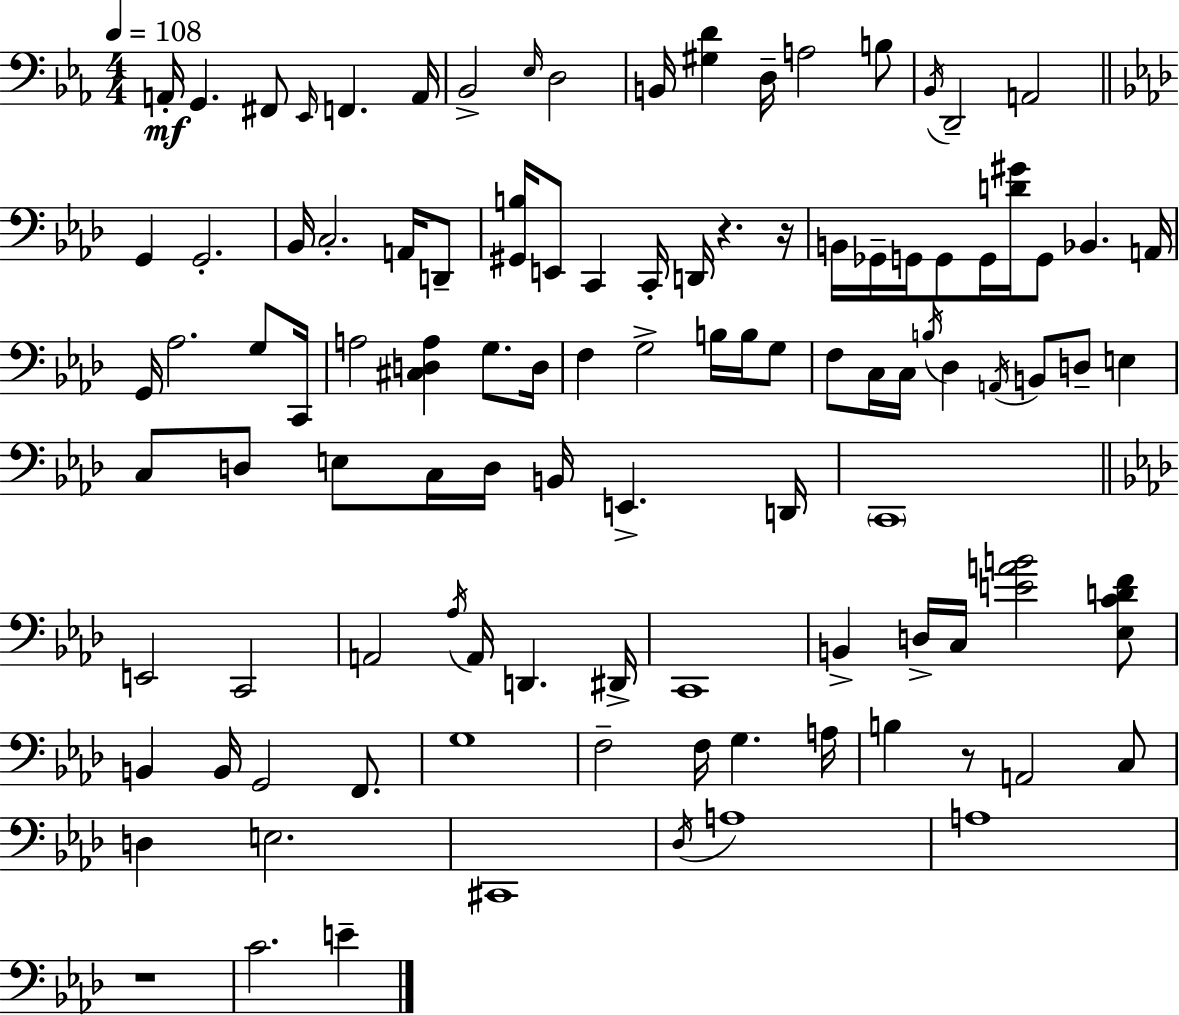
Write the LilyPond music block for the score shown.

{
  \clef bass
  \numericTimeSignature
  \time 4/4
  \key ees \major
  \tempo 4 = 108
  a,16-.\mf g,4. fis,8 \grace { ees,16 } f,4. a,16 | bes,2-> \grace { ees16 } d2 | b,16 <gis d'>4 d16-- a2 b8 | \acciaccatura { bes,16 } d,2-- a,2 | \break \bar "||" \break \key f \minor g,4 g,2.-. | bes,16 c2.-. a,16 d,8-- | <gis, b>16 e,8 c,4 c,16-. d,16 r4. r16 | b,16 ges,16-- g,16 g,8 g,16 <d' gis'>16 g,8 bes,4. a,16 | \break g,16 aes2. g8 c,16 | a2 <cis d a>4 g8. d16 | f4 g2-> b16 b16 g8 | f8 c16 c16 \acciaccatura { b16 } des4 \acciaccatura { a,16 } b,8 d8-- e4 | \break c8 d8 e8 c16 d16 b,16 e,4.-> d,16 | \parenthesize c,1 | \bar "||" \break \key aes \major e,2 c,2 | a,2 \acciaccatura { aes16 } a,16 d,4. dis,16-> | c,1 | b,4-> d16-> c16 <e' a' b'>2 <ees c' d' f'>8 | \break b,4 b,16 g,2 f,8. | g1 | f2-- f16 g4. a16 | b4 r8 a,2 c8 | \break d4 e2. | cis,1 | \acciaccatura { des16 } a1 | a1 | \break r1 | c'2. e'4-- | \bar "|."
}